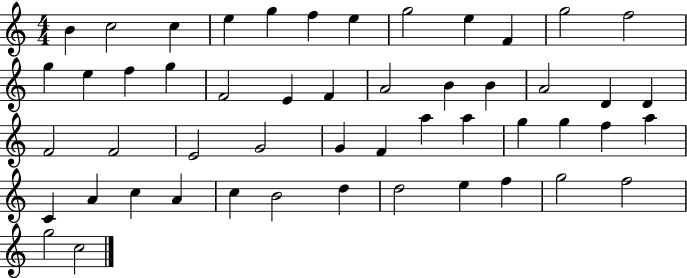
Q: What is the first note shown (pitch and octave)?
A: B4